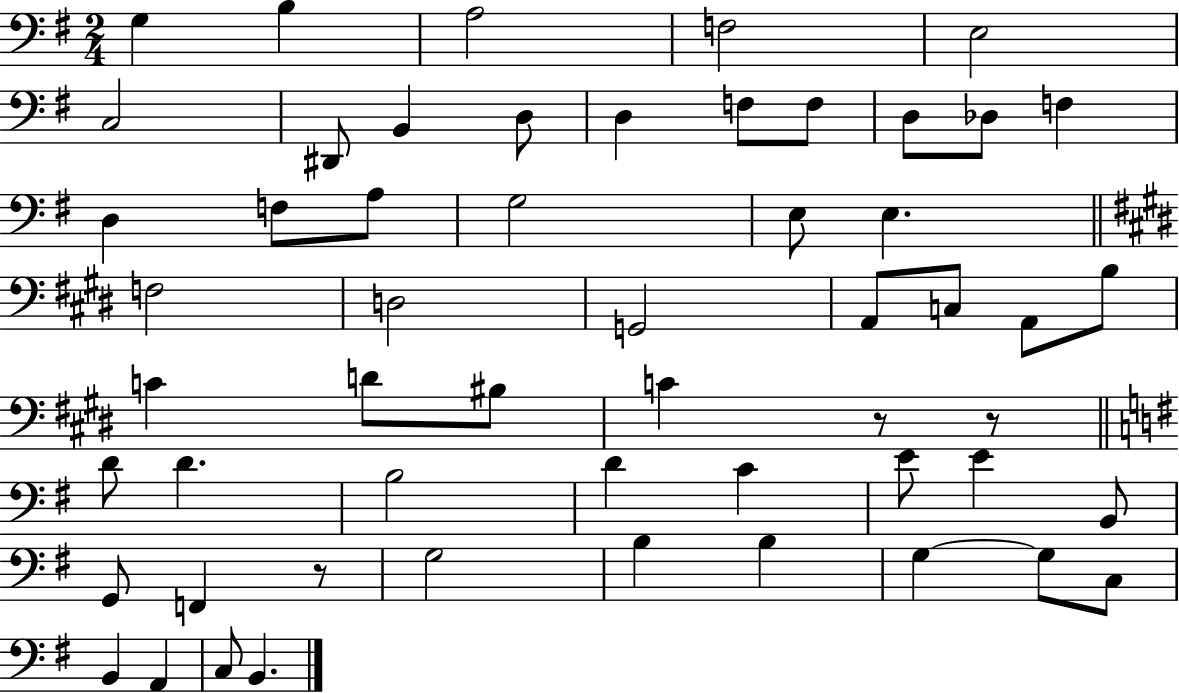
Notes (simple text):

G3/q B3/q A3/h F3/h E3/h C3/h D#2/e B2/q D3/e D3/q F3/e F3/e D3/e Db3/e F3/q D3/q F3/e A3/e G3/h E3/e E3/q. F3/h D3/h G2/h A2/e C3/e A2/e B3/e C4/q D4/e B#3/e C4/q R/e R/e D4/e D4/q. B3/h D4/q C4/q E4/e E4/q B2/e G2/e F2/q R/e G3/h B3/q B3/q G3/q G3/e C3/e B2/q A2/q C3/e B2/q.